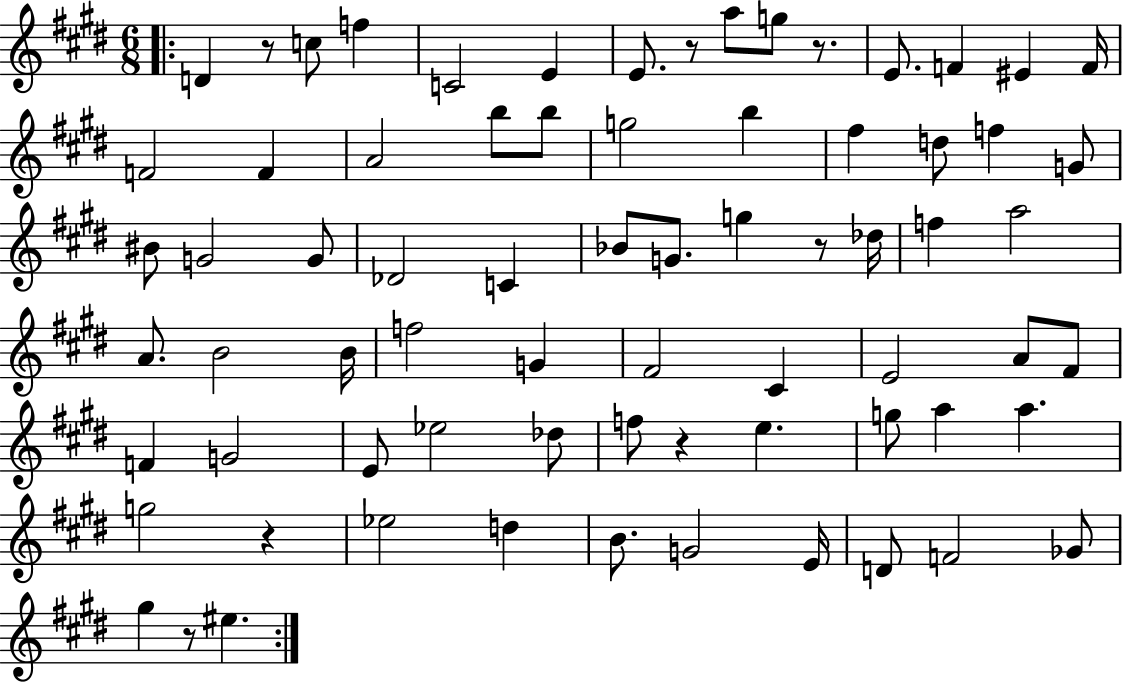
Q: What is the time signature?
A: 6/8